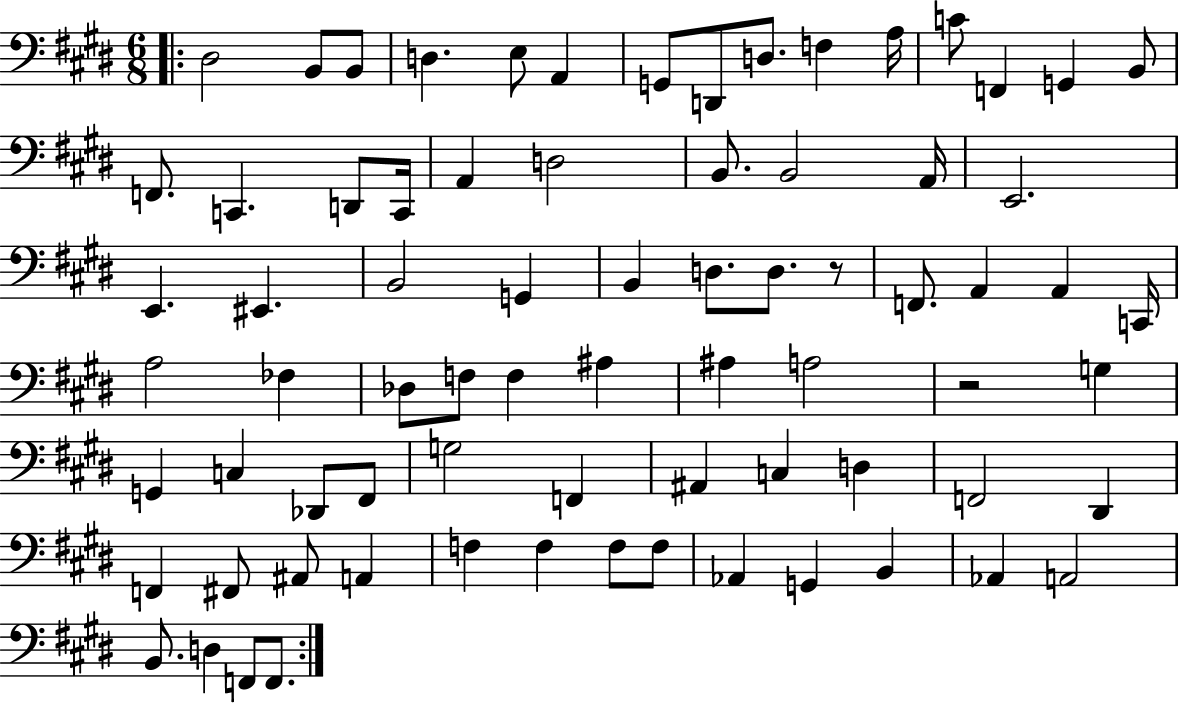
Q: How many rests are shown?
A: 2